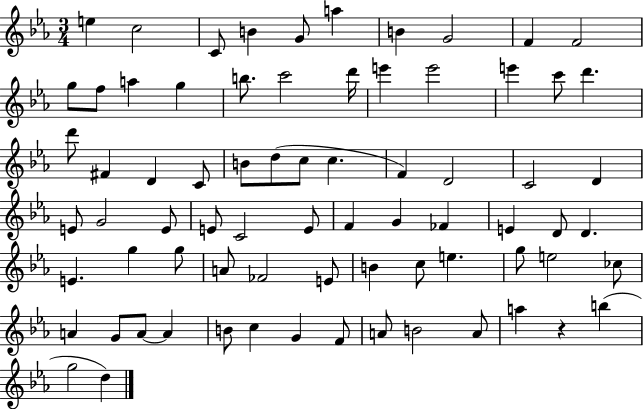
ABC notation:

X:1
T:
M:3/4
L:1/8
K:Eb
=e2 c4 | C =B2 G =a2 | =B2 G4 | F2 F4 |
g f =a2 g2 | =b3/2 c'4 d'/2 | =e'2 =e'4 | =e'2 c' d'3 |
d' ^F2 D2 C | =B (d c c3 | F2) D4 | C4 D2 |
=E G4 =E | =E C4 =E | F2 G2 _F2 | =E2 D D3 |
=E3 g2 g | =A _F4 =E | =B2 c =e3 | g =e4 _c |
=A2 G =A- =A2 | =B c2 G2 F | =A =B4 =A | =a2 z2 (=b2 |
g4 d2) |]